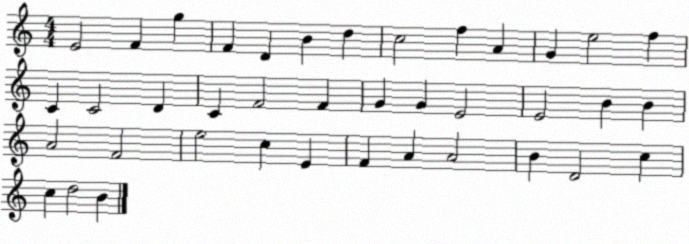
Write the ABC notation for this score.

X:1
T:
M:4/4
L:1/8
K:C
E4 F2 g2 | F2 D2 B2 d2 | c4 f2 A2 | G2 e4 f2 |
C2 C4 D2 | C2 F4 F2 | G2 G2 E4 | E4 B2 B2 |
A4 F4 | e4 c2 E2 | F2 A2 A4 | B2 D4 c2 |
c2 d4 B2 |]